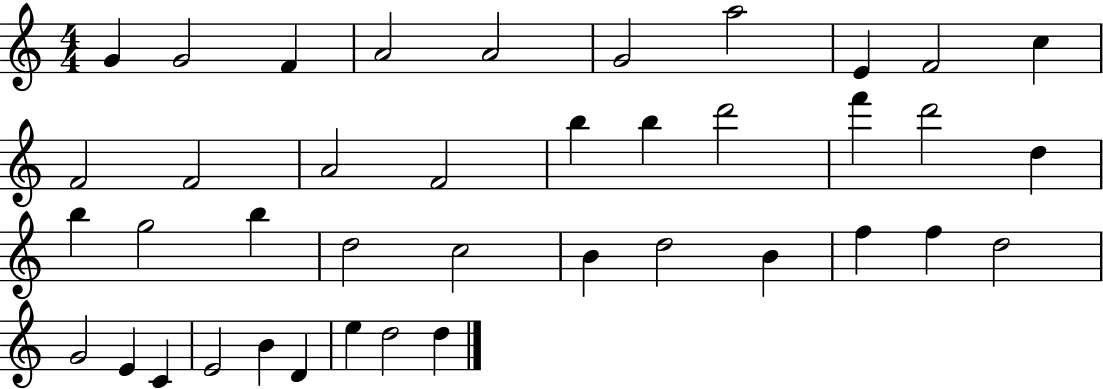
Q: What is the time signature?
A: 4/4